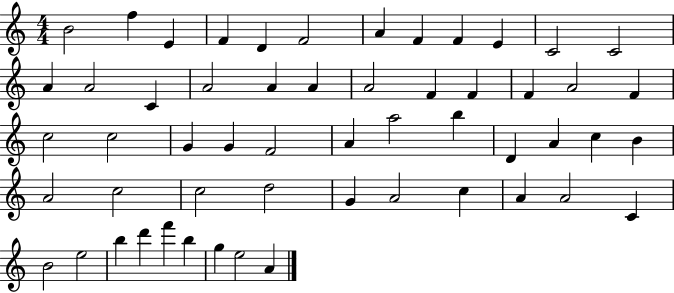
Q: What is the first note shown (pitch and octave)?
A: B4